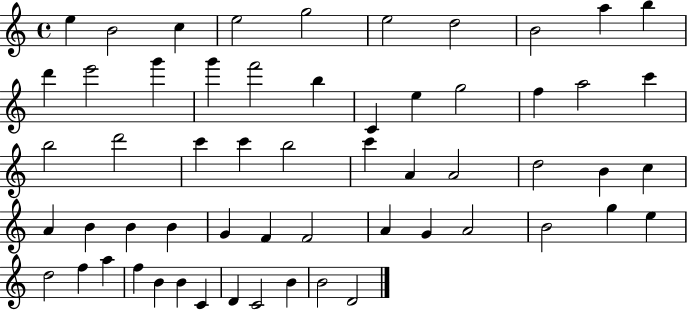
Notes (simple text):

E5/q B4/h C5/q E5/h G5/h E5/h D5/h B4/h A5/q B5/q D6/q E6/h G6/q G6/q F6/h B5/q C4/q E5/q G5/h F5/q A5/h C6/q B5/h D6/h C6/q C6/q B5/h C6/q A4/q A4/h D5/h B4/q C5/q A4/q B4/q B4/q B4/q G4/q F4/q F4/h A4/q G4/q A4/h B4/h G5/q E5/q D5/h F5/q A5/q F5/q B4/q B4/q C4/q D4/q C4/h B4/q B4/h D4/h